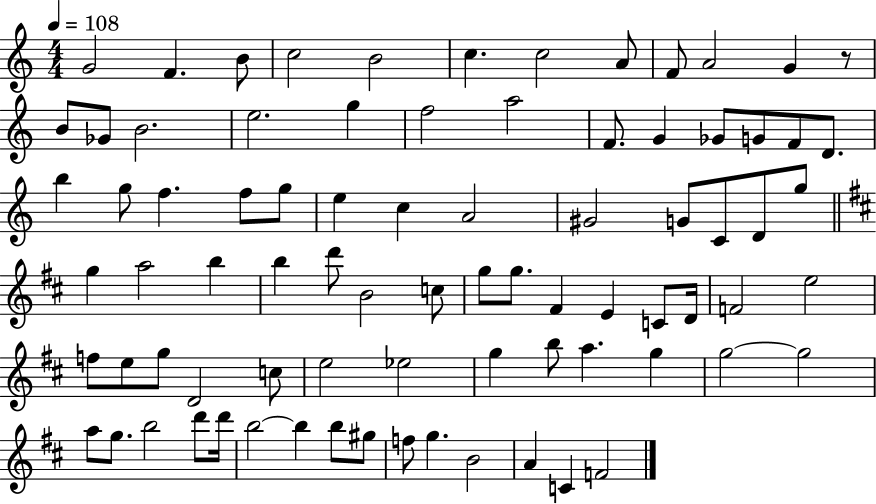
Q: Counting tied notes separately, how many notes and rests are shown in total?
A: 81